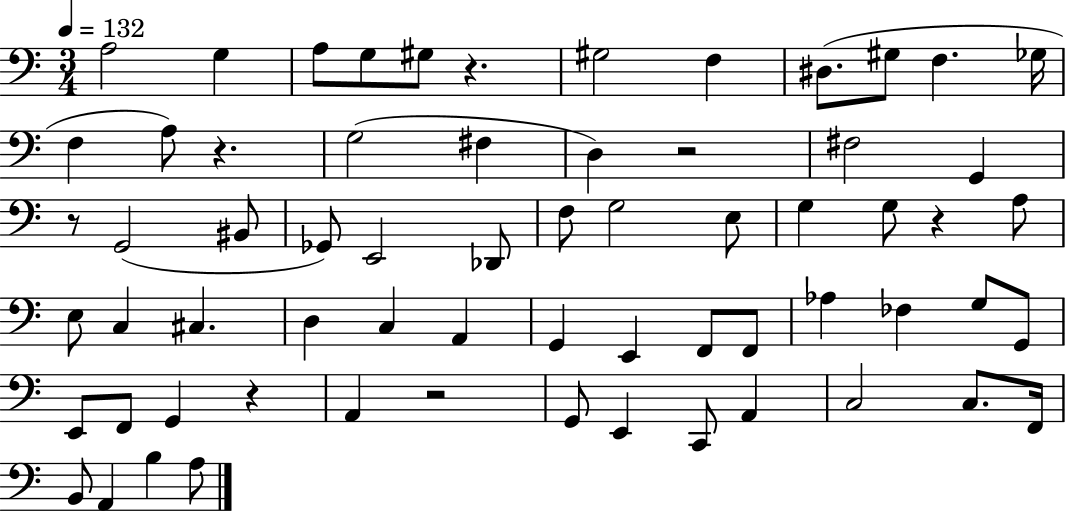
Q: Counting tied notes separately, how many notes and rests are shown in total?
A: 65